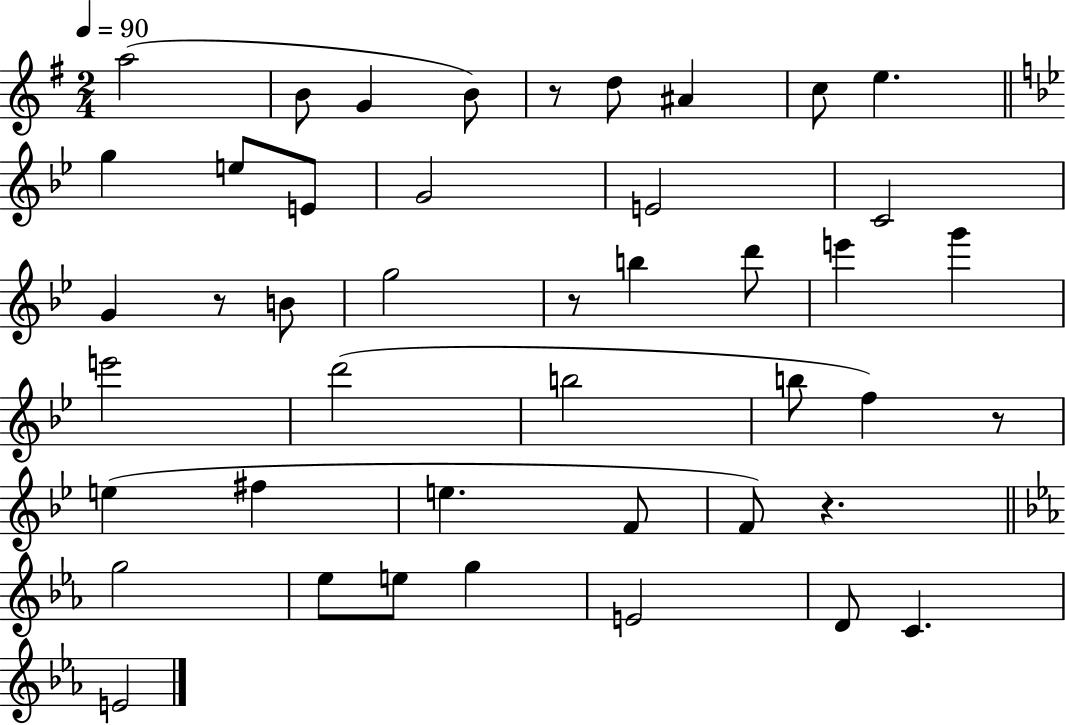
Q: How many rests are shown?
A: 5